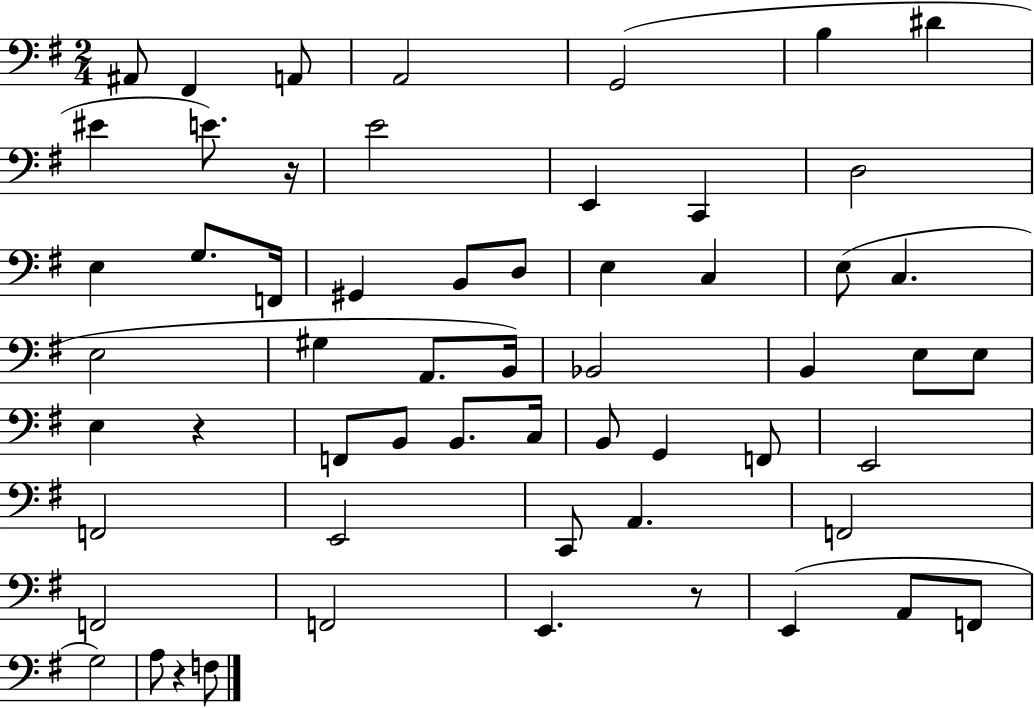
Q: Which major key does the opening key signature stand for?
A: G major